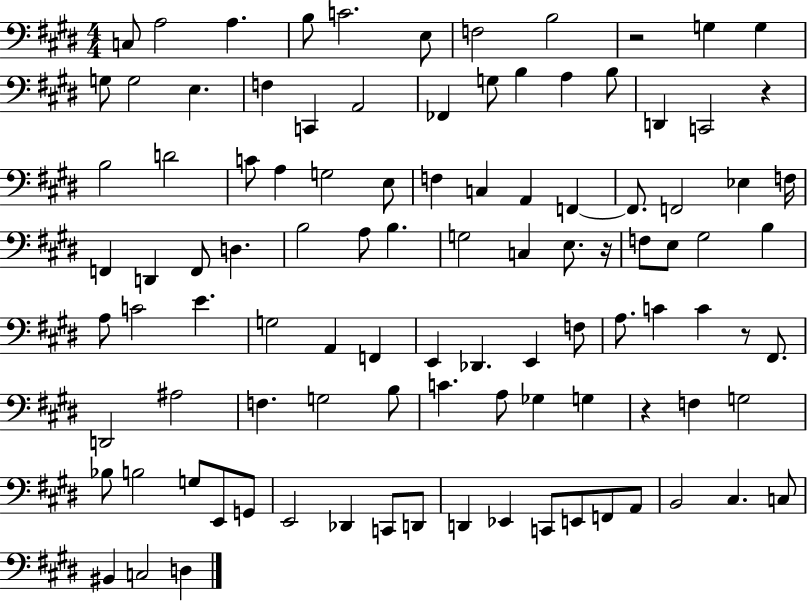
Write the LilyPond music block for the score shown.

{
  \clef bass
  \numericTimeSignature
  \time 4/4
  \key e \major
  c8 a2 a4. | b8 c'2. e8 | f2 b2 | r2 g4 g4 | \break g8 g2 e4. | f4 c,4 a,2 | fes,4 g8 b4 a4 b8 | d,4 c,2 r4 | \break b2 d'2 | c'8 a4 g2 e8 | f4 c4 a,4 f,4~ | f,8. f,2 ees4 f16 | \break f,4 d,4 f,8 d4. | b2 a8 b4. | g2 c4 e8. r16 | f8 e8 gis2 b4 | \break a8 c'2 e'4. | g2 a,4 f,4 | e,4 des,4. e,4 f8 | a8. c'4 c'4 r8 fis,8. | \break d,2 ais2 | f4. g2 b8 | c'4. a8 ges4 g4 | r4 f4 g2 | \break bes8 b2 g8 e,8 g,8 | e,2 des,4 c,8 d,8 | d,4 ees,4 c,8 e,8 f,8 a,8 | b,2 cis4. c8 | \break bis,4 c2 d4 | \bar "|."
}